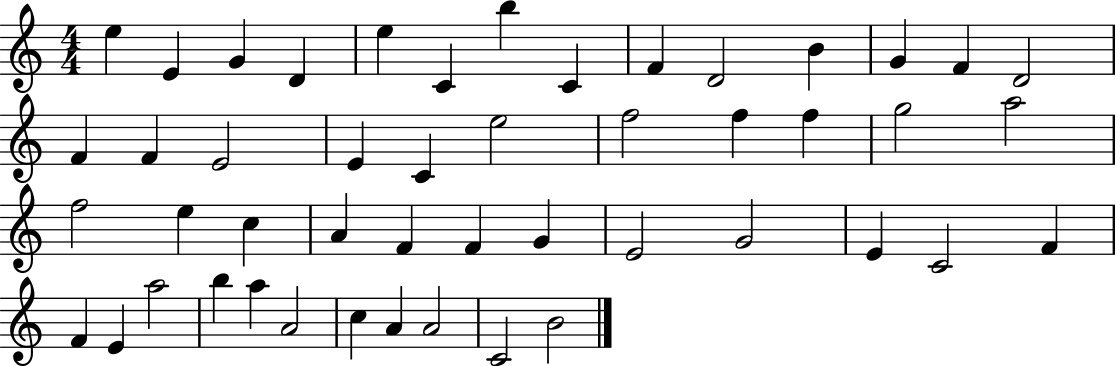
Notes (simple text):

E5/q E4/q G4/q D4/q E5/q C4/q B5/q C4/q F4/q D4/h B4/q G4/q F4/q D4/h F4/q F4/q E4/h E4/q C4/q E5/h F5/h F5/q F5/q G5/h A5/h F5/h E5/q C5/q A4/q F4/q F4/q G4/q E4/h G4/h E4/q C4/h F4/q F4/q E4/q A5/h B5/q A5/q A4/h C5/q A4/q A4/h C4/h B4/h